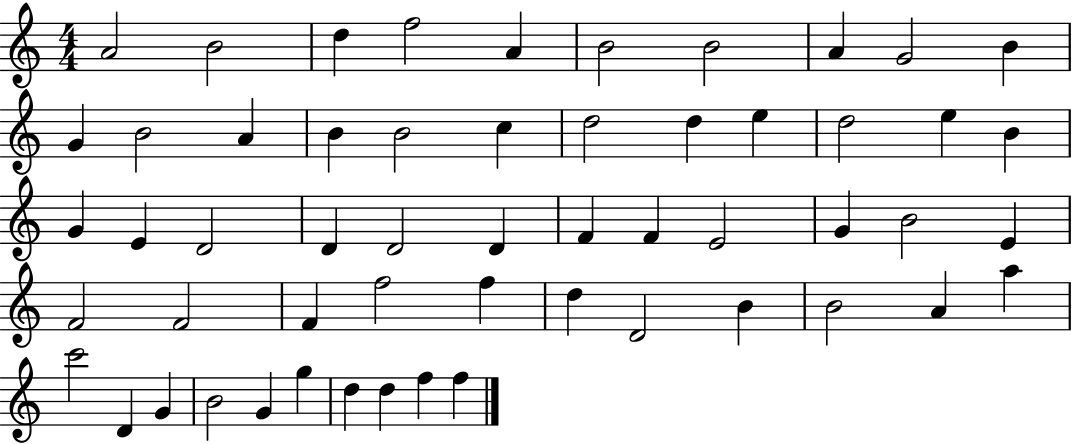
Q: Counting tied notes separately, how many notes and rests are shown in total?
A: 55